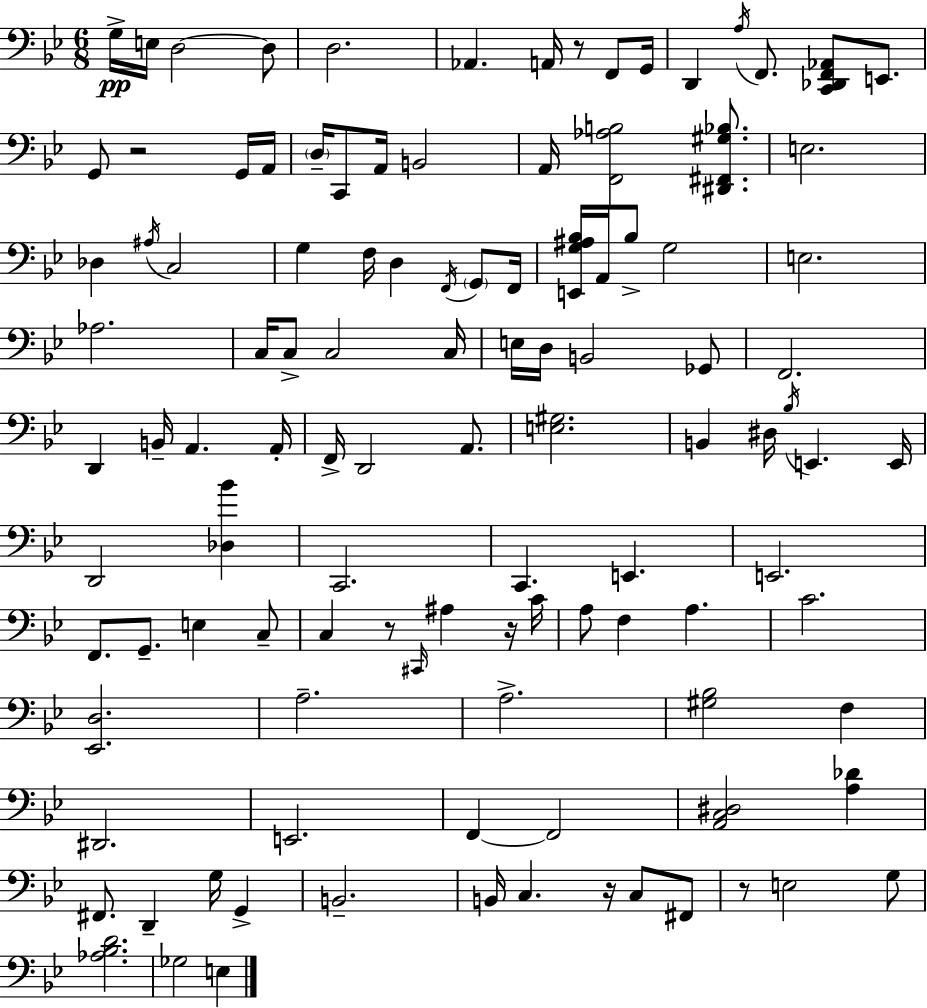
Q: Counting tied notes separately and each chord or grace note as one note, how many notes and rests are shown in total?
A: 111